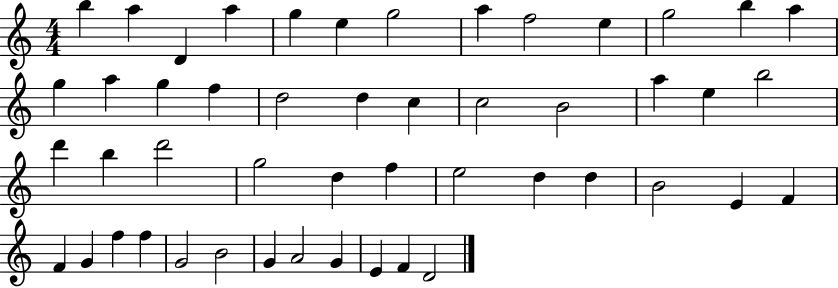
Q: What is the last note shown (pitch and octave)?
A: D4